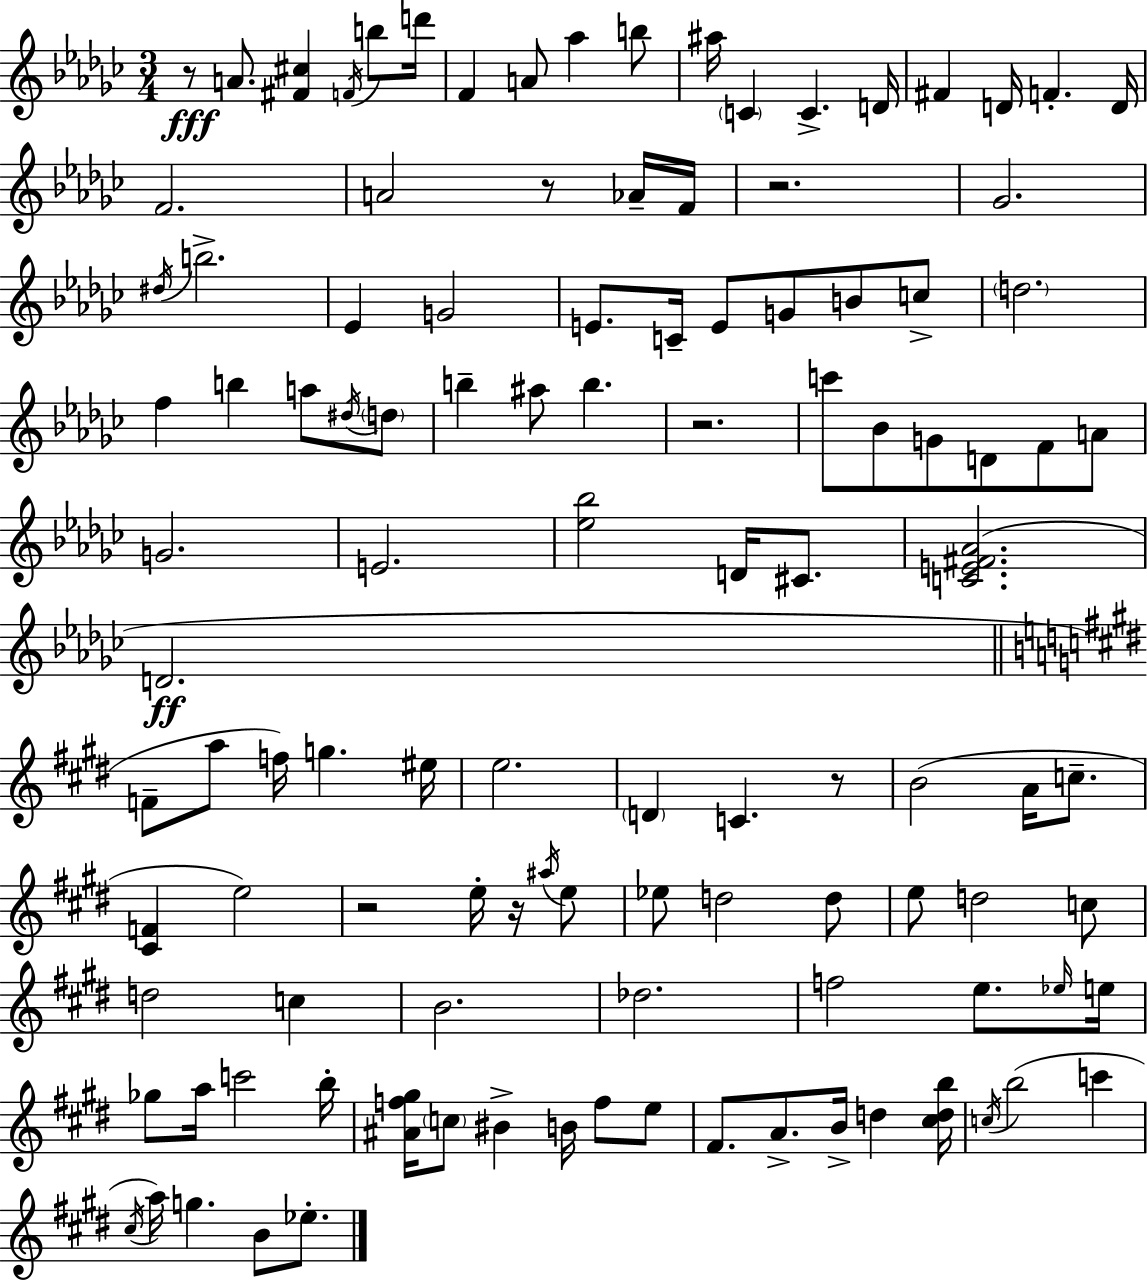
{
  \clef treble
  \numericTimeSignature
  \time 3/4
  \key ees \minor
  r8\fff a'8. <fis' cis''>4 \acciaccatura { f'16 } b''8 d'''16 | f'4 a'8 aes''4 b''8 | ais''16 \parenthesize c'4 c'4.-> d'16 | fis'4 d'16 f'4.-. d'16 | \break f'2. | a'2 r8 aes'16-- f'16 | r2. | ges'2. | \break \acciaccatura { dis''16 } b''2.-> | ees'4 g'2 | e'8. c'16-- e'8 g'8 b'8 c''8-> | \parenthesize d''2. | \break f''4 b''4 a''8 \acciaccatura { dis''16 } \parenthesize d''8 | b''4-- ais''8 b''4. | r2. | c'''8 bes'8 g'8 d'8 f'8 a'8 | \break g'2. | e'2. | <ees'' bes''>2 d'16 cis'8. | <c' e' fis' aes'>2.( | \break d'2.\ff | \bar "||" \break \key e \major f'8-- a''8 f''16) g''4. eis''16 | e''2. | \parenthesize d'4 c'4. r8 | b'2( a'16 c''8.-- | \break <cis' f'>4 e''2) | r2 e''16-. r16 \acciaccatura { ais''16 } e''8 | ees''8 d''2 d''8 | e''8 d''2 c''8 | \break d''2 c''4 | b'2. | des''2. | f''2 e''8. \grace { ees''16 } e''16 | \break ges''8 a''16 c'''2 b''16-. | <ais' f'' gis''>16 \parenthesize c''8 bis'4-> b'16 f''8 e''8 | fis'8. a'8.-> b'16-> d''4 <cis'' d'' b''>16 | \acciaccatura { c''16 }( b''2 c'''4 | \break \acciaccatura { cis''16 } a''16) g''4. b'8 ees''8.-. | \bar "|."
}